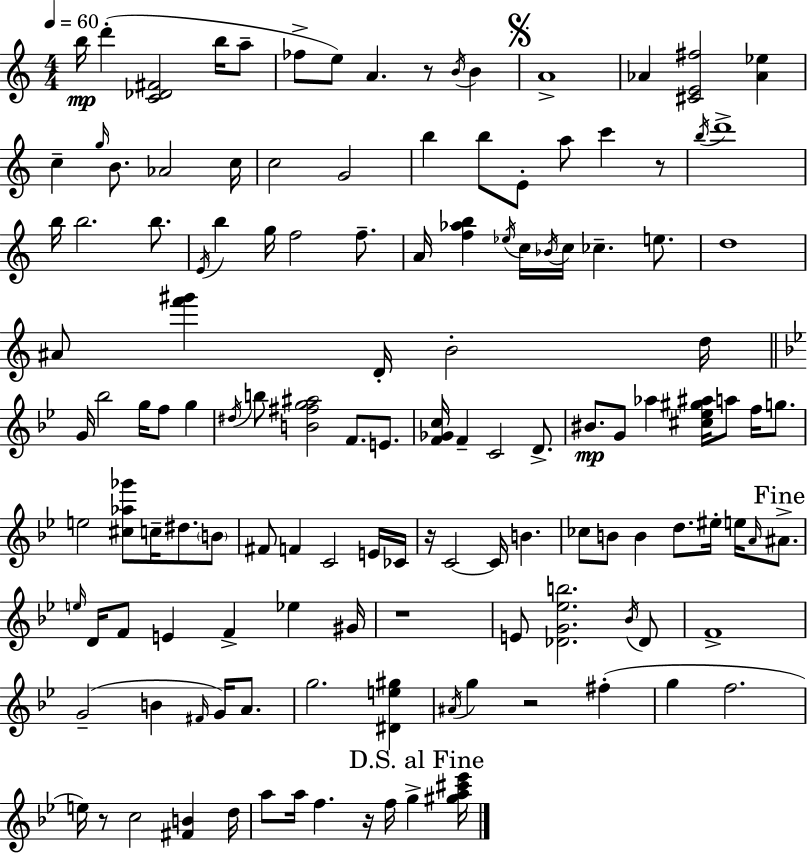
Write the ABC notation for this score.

X:1
T:
M:4/4
L:1/8
Q:1/4=60
K:C
!mp!b/2 (.d'2 [C_D^F]4 b/2 !tenuto!a | !accent!_f e) A3 z {/B/2} B2 !segno!| !accent!A8 | _A2 [^CE^f]4 [_A_e]2 |
!tenuto!c2 {g/2} B3/2 _A4 c/2 | c4 G4 | b2 b .E a c'2 z | {/b/2} !accent!d'8 |
b/2 b6 b3/2 | {/E/2} b2 g/2 f4 !tenuto!f3/2 | A/2 [f_ab]2 {/_e/2} c/2 {/_B/2} c/2 !tenuto!_c3 =e3/2 | d8 |
^A [f'^g']2 .D/2 .B4 d/2 ||
K:Bb
G/2 b4 g/2 f g2 | {/^d/2} =b [=B^fg^a]4 =F3/2 =E3/2 | [F_Gc]/2 !tenuto!F2 C4 !accent!D3/2 | !mp!^B3/2 G _a2 [^ce^g^a]/2 =a f/2 =g3/2 |
=e4 [^c_a_g'] !tenuto!=c/2 ^d3/2 =B | ^F =F2 C4 =E/2 _C/2 | z/2 C4- C/2 =B3 | _c =B =B2 d3/2 .^e/2 =e/2 {A/2} !accent!^A3/2 "^Fine"|
{=e/2} D/2 F =E2 !accent!F2 _e2 ^G/2 | z8 | =E [_DG_e=b]6 {/_B/2} _D | !accent!F8 |
(!tenuto!G4 =B2 {^F/2} G/2) A3/2 | g6 [^D=e^g]2 | {/^A/2} g2 z4 (.^f2 | g2 f6 |
=e/2) z c4 [^F=B]2 d/2 | a a/2 f3 z/2 f/2 !accent!g2 [^ga^c'e']/2 "^D.S. al Fine"|]